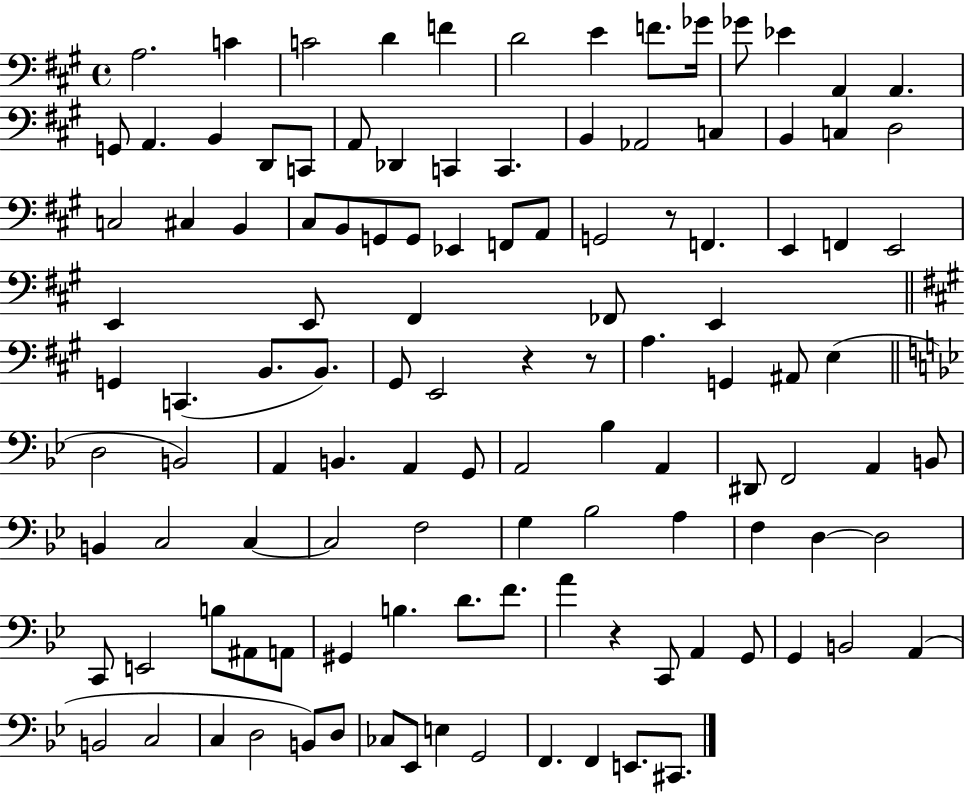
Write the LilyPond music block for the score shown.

{
  \clef bass
  \time 4/4
  \defaultTimeSignature
  \key a \major
  a2. c'4 | c'2 d'4 f'4 | d'2 e'4 f'8. ges'16 | ges'8 ees'4 a,4 a,4. | \break g,8 a,4. b,4 d,8 c,8 | a,8 des,4 c,4 c,4. | b,4 aes,2 c4 | b,4 c4 d2 | \break c2 cis4 b,4 | cis8 b,8 g,8 g,8 ees,4 f,8 a,8 | g,2 r8 f,4. | e,4 f,4 e,2 | \break e,4 e,8 fis,4 fes,8 e,4 | \bar "||" \break \key a \major g,4 c,4.( b,8. b,8.) | gis,8 e,2 r4 r8 | a4. g,4 ais,8 e4( | \bar "||" \break \key bes \major d2 b,2) | a,4 b,4. a,4 g,8 | a,2 bes4 a,4 | dis,8 f,2 a,4 b,8 | \break b,4 c2 c4~ | c2 f2 | g4 bes2 a4 | f4 d4~ d2 | \break c,8 e,2 b8 ais,8 a,8 | gis,4 b4. d'8. f'8. | a'4 r4 c,8 a,4 g,8 | g,4 b,2 a,4( | \break b,2 c2 | c4 d2 b,8) d8 | ces8 ees,8 e4 g,2 | f,4. f,4 e,8. cis,8. | \break \bar "|."
}